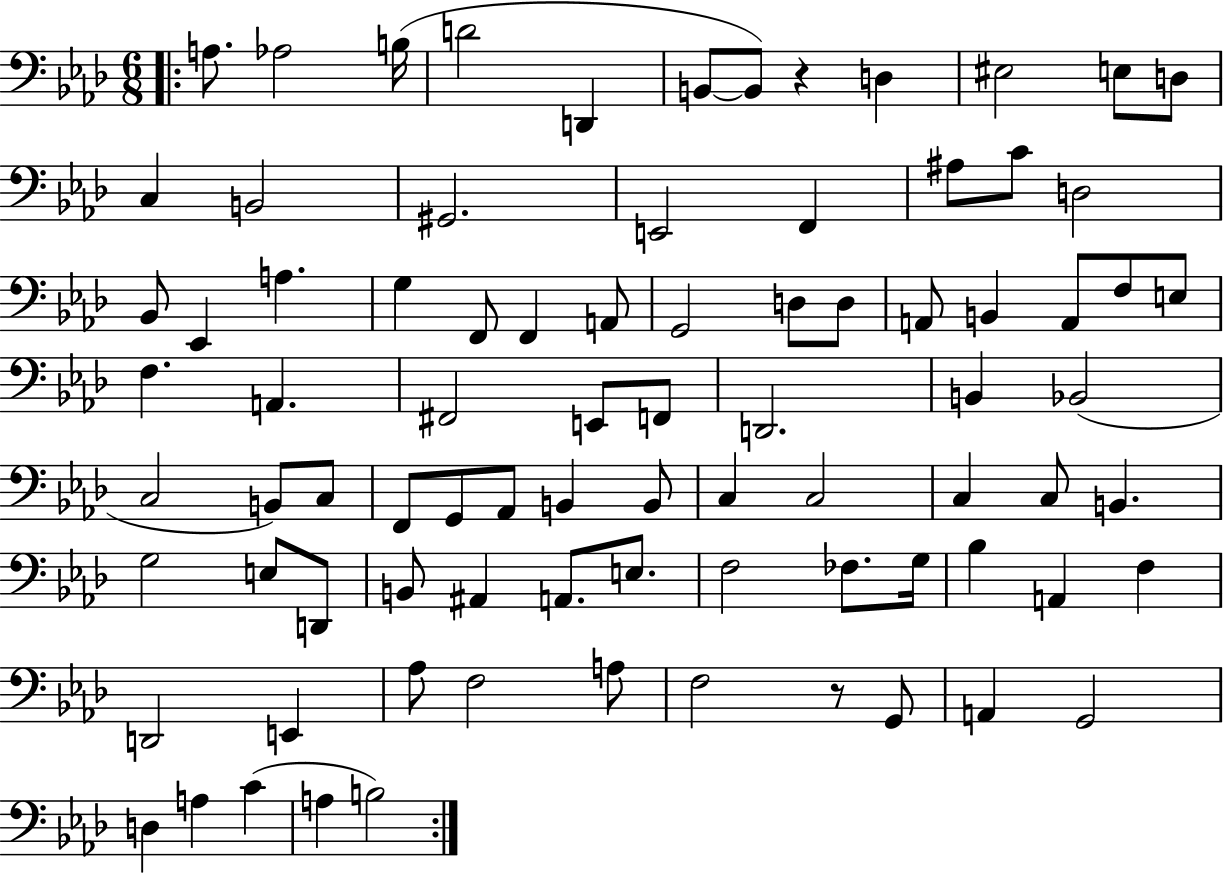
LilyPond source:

{
  \clef bass
  \numericTimeSignature
  \time 6/8
  \key aes \major
  \repeat volta 2 { \bar ".|:" a8. aes2 b16( | d'2 d,4 | b,8~ b,8) r4 d4 | eis2 e8 d8 | \break c4 b,2 | gis,2. | e,2 f,4 | ais8 c'8 d2 | \break bes,8 ees,4 a4. | g4 f,8 f,4 a,8 | g,2 d8 d8 | a,8 b,4 a,8 f8 e8 | \break f4. a,4. | fis,2 e,8 f,8 | d,2. | b,4 bes,2( | \break c2 b,8) c8 | f,8 g,8 aes,8 b,4 b,8 | c4 c2 | c4 c8 b,4. | \break g2 e8 d,8 | b,8 ais,4 a,8. e8. | f2 fes8. g16 | bes4 a,4 f4 | \break d,2 e,4 | aes8 f2 a8 | f2 r8 g,8 | a,4 g,2 | \break d4 a4 c'4( | a4 b2) | }
}